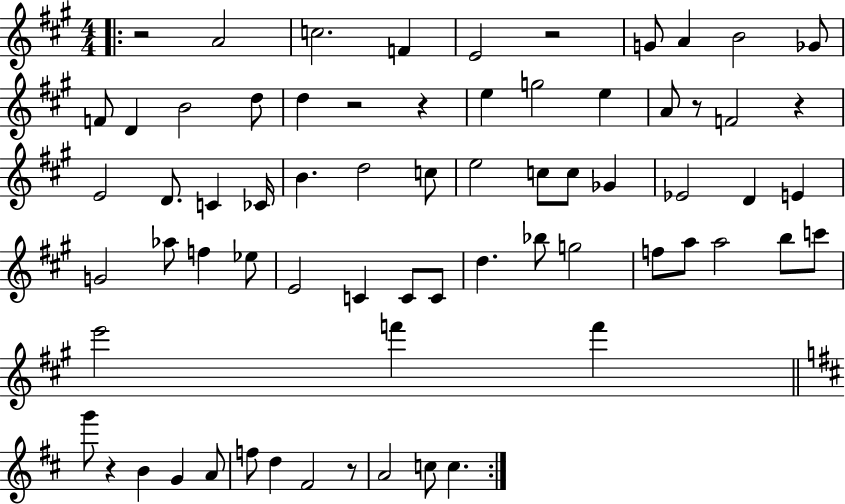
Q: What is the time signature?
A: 4/4